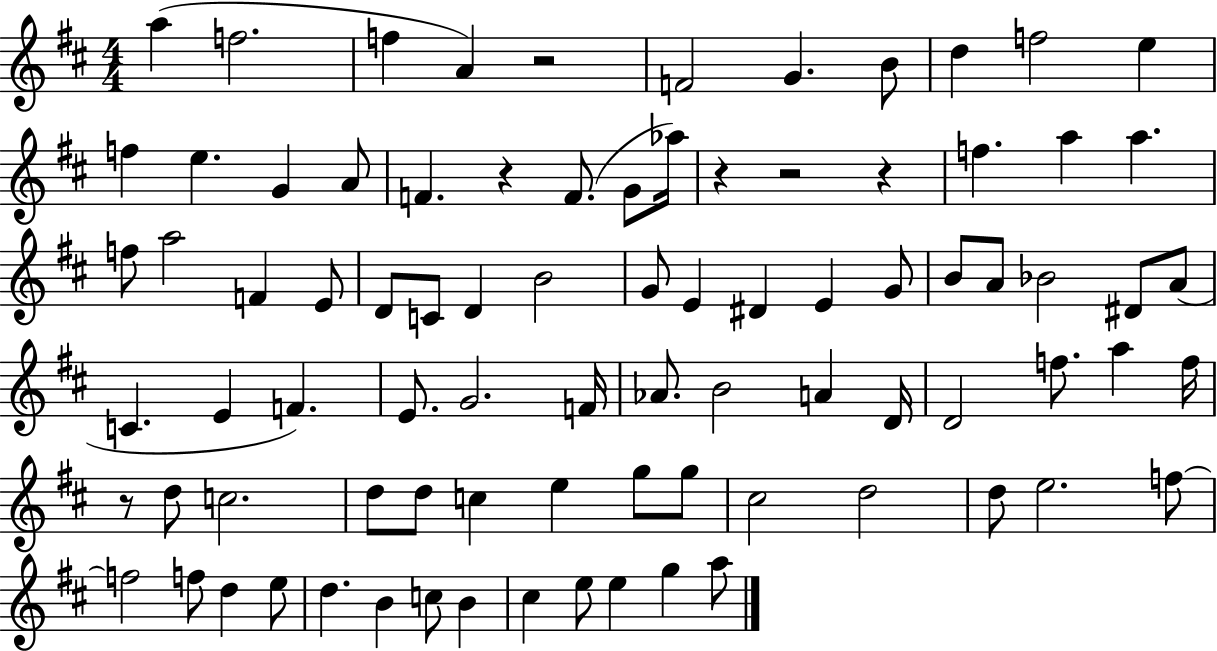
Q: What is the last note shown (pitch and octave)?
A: A5